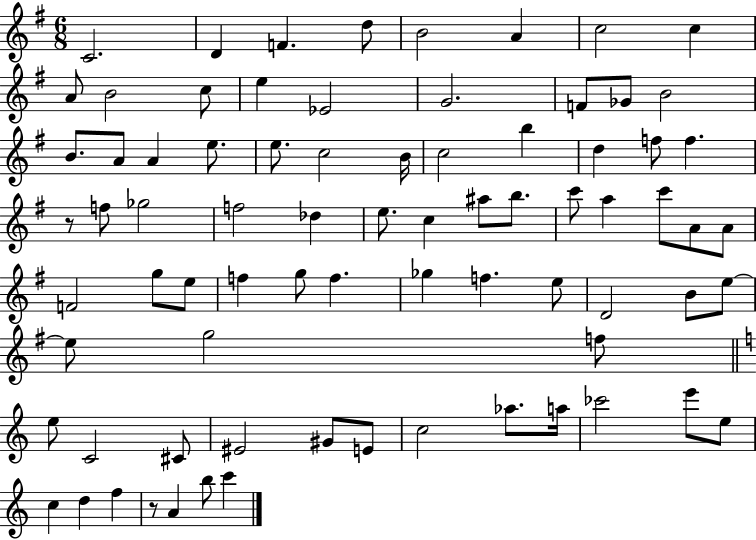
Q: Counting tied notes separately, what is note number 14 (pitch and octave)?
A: G4